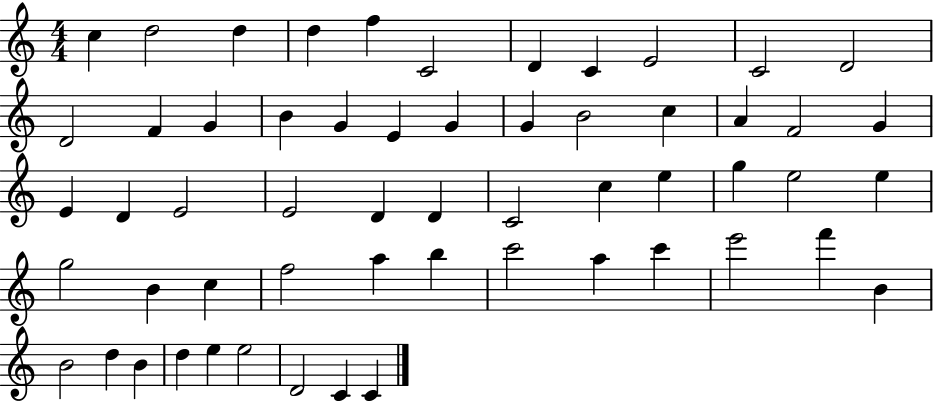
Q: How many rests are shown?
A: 0